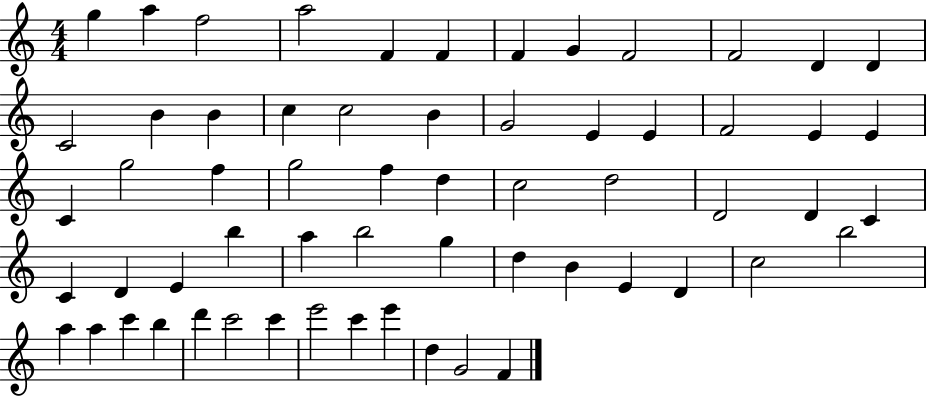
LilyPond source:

{
  \clef treble
  \numericTimeSignature
  \time 4/4
  \key c \major
  g''4 a''4 f''2 | a''2 f'4 f'4 | f'4 g'4 f'2 | f'2 d'4 d'4 | \break c'2 b'4 b'4 | c''4 c''2 b'4 | g'2 e'4 e'4 | f'2 e'4 e'4 | \break c'4 g''2 f''4 | g''2 f''4 d''4 | c''2 d''2 | d'2 d'4 c'4 | \break c'4 d'4 e'4 b''4 | a''4 b''2 g''4 | d''4 b'4 e'4 d'4 | c''2 b''2 | \break a''4 a''4 c'''4 b''4 | d'''4 c'''2 c'''4 | e'''2 c'''4 e'''4 | d''4 g'2 f'4 | \break \bar "|."
}